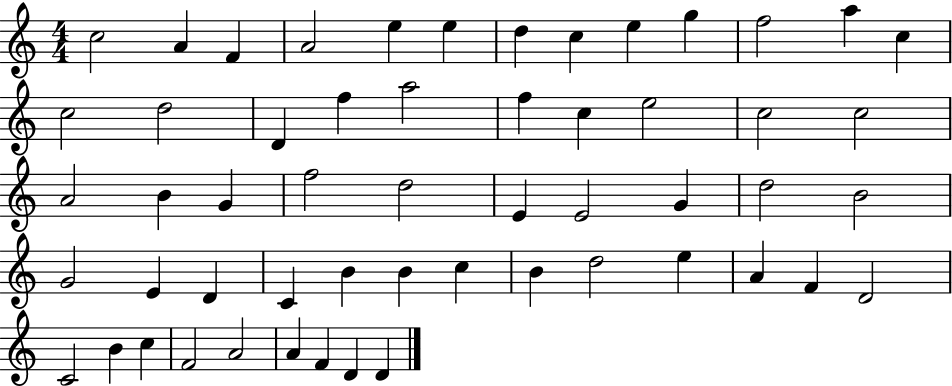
X:1
T:
M:4/4
L:1/8
K:C
c4 A2 F2 | A4 e2 e2 | d2 c2 e2 g2 | f4 a2 c2 |
c4 d4 | D2 f2 a4 | f2 c2 e4 | c4 c4 |
A4 B2 G2 | f4 d4 | E2 E4 G2 | d4 B4 |
G4 E2 D2 | C2 B2 B2 c2 | B2 d4 e2 | A2 F2 D4 |
C4 B2 c2 | F4 A4 | A2 F2 D2 D2 |]